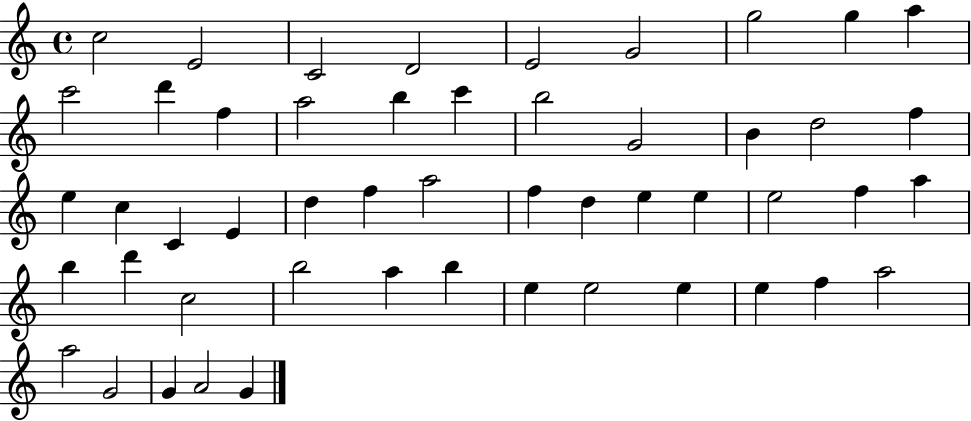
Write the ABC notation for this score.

X:1
T:
M:C
L:1/8
K:C
c4 E4 | C4 D4 | E4 G4 | g4 g2 a2 |
c'4 d'2 f2 | a4 b2 c'2 | b4 G4 | B2 d4 f2 |
e2 c2 C2 E2 | d2 f2 a4 | f2 d2 e2 e2 | e4 f2 a2 |
b2 d'2 c4 | b4 a2 b2 | e2 e4 e2 | e2 f2 a4 |
a4 G4 | G2 A4 G2 |]